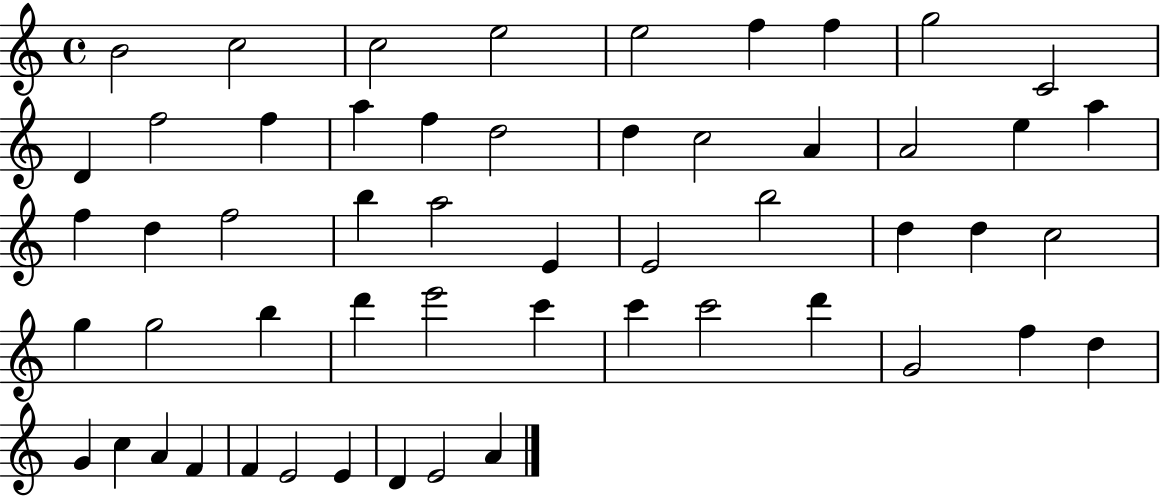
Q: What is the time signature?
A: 4/4